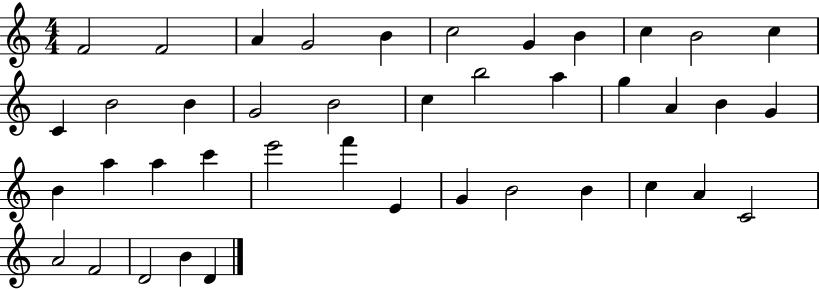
X:1
T:
M:4/4
L:1/8
K:C
F4 F4 | A2 G4 B2 | c4 G2 B2 | c2 B4 c2 |
C2 B4 B2 | G4 B4 | c2 b4 a2 | g2 A2 B2 G2 |
B2 a2 a2 c'2 | e'4 f'2 E2 | G2 B4 B2 | c2 A2 C4 |
A4 F4 | D4 B2 D2 |]